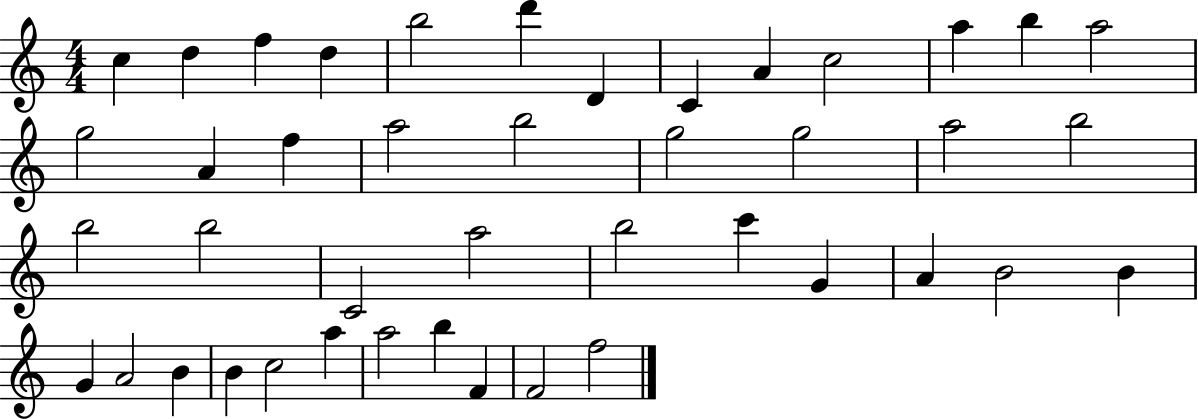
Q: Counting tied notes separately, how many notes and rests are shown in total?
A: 43